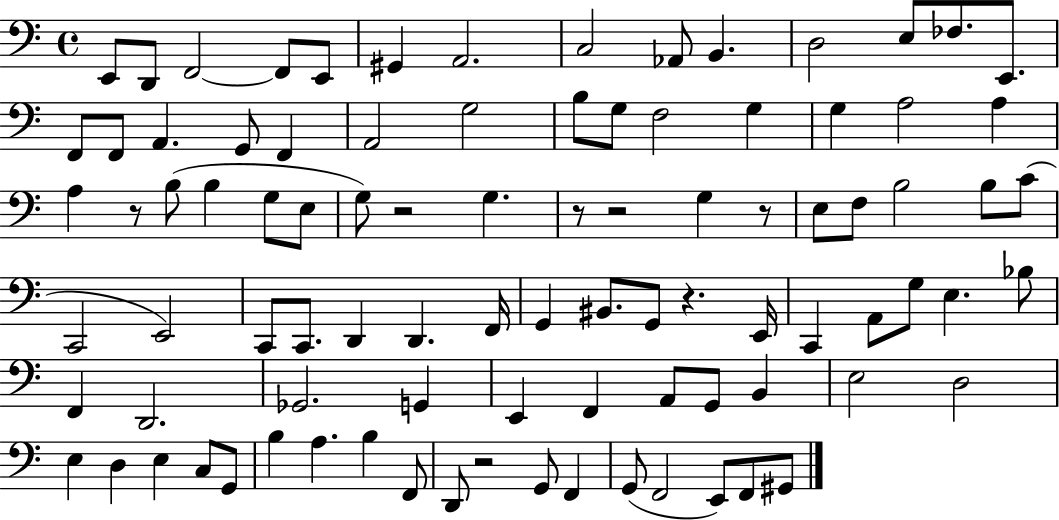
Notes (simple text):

E2/e D2/e F2/h F2/e E2/e G#2/q A2/h. C3/h Ab2/e B2/q. D3/h E3/e Fb3/e. E2/e. F2/e F2/e A2/q. G2/e F2/q A2/h G3/h B3/e G3/e F3/h G3/q G3/q A3/h A3/q A3/q R/e B3/e B3/q G3/e E3/e G3/e R/h G3/q. R/e R/h G3/q R/e E3/e F3/e B3/h B3/e C4/e C2/h E2/h C2/e C2/e. D2/q D2/q. F2/s G2/q B#2/e. G2/e R/q. E2/s C2/q A2/e G3/e E3/q. Bb3/e F2/q D2/h. Gb2/h. G2/q E2/q F2/q A2/e G2/e B2/q E3/h D3/h E3/q D3/q E3/q C3/e G2/e B3/q A3/q. B3/q F2/e D2/e R/h G2/e F2/q G2/e F2/h E2/e F2/e G#2/e